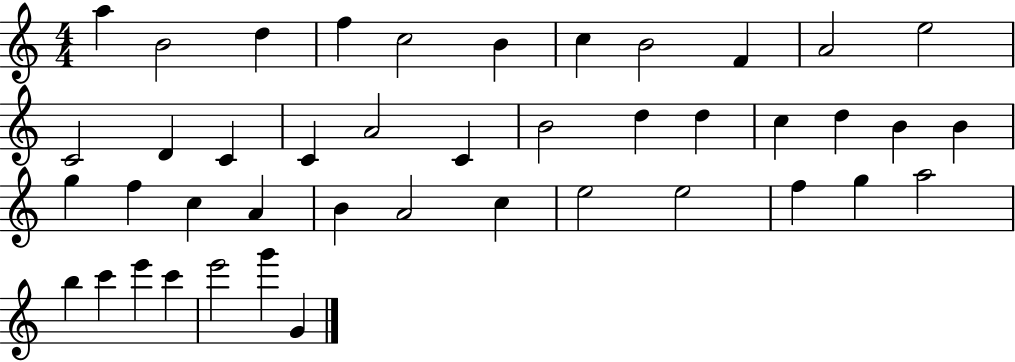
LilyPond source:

{
  \clef treble
  \numericTimeSignature
  \time 4/4
  \key c \major
  a''4 b'2 d''4 | f''4 c''2 b'4 | c''4 b'2 f'4 | a'2 e''2 | \break c'2 d'4 c'4 | c'4 a'2 c'4 | b'2 d''4 d''4 | c''4 d''4 b'4 b'4 | \break g''4 f''4 c''4 a'4 | b'4 a'2 c''4 | e''2 e''2 | f''4 g''4 a''2 | \break b''4 c'''4 e'''4 c'''4 | e'''2 g'''4 g'4 | \bar "|."
}